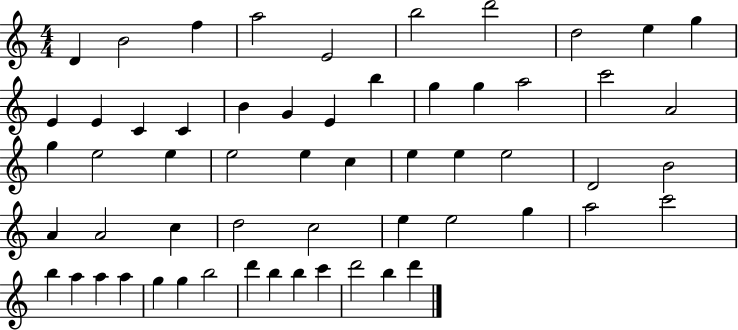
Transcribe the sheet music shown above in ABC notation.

X:1
T:
M:4/4
L:1/8
K:C
D2 B4 f2 | a4 E4 | b4 d'4 | d4 e2 g2 |
E2 E2 C2 C2 | B2 G2 E2 b2 | g2 g2 a4 | c'4 A4 |
g2 e4 e2 | e4 e2 c2 | e2 e2 e4 | D4 B4 |
A2 A4 c2 | d4 c4 | e2 e4 g2 | a4 c'4 |
b2 a2 a2 a2 | g2 g2 b4 | d'2 b2 b2 c'2 | d'4 b2 d'2 |]